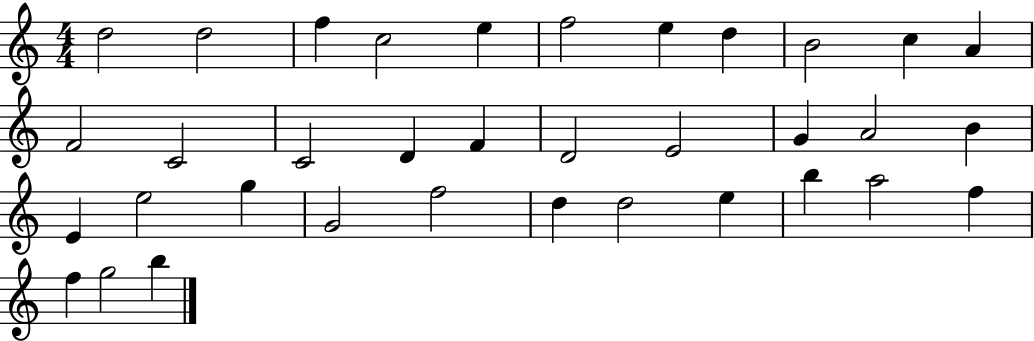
D5/h D5/h F5/q C5/h E5/q F5/h E5/q D5/q B4/h C5/q A4/q F4/h C4/h C4/h D4/q F4/q D4/h E4/h G4/q A4/h B4/q E4/q E5/h G5/q G4/h F5/h D5/q D5/h E5/q B5/q A5/h F5/q F5/q G5/h B5/q